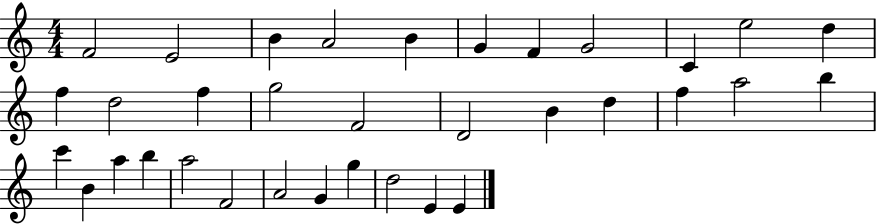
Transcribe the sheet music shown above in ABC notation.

X:1
T:
M:4/4
L:1/8
K:C
F4 E4 | B2 A4 B2 | G2 F2 G4 | C2 e4 d2 |
f2 d4 f2 | g4 F4 | D4 B2 d2 | f2 a4 b2 |
c'2 B2 a2 b2 | a4 F4 | A4 G2 g2 | d4 E2 E2 |]